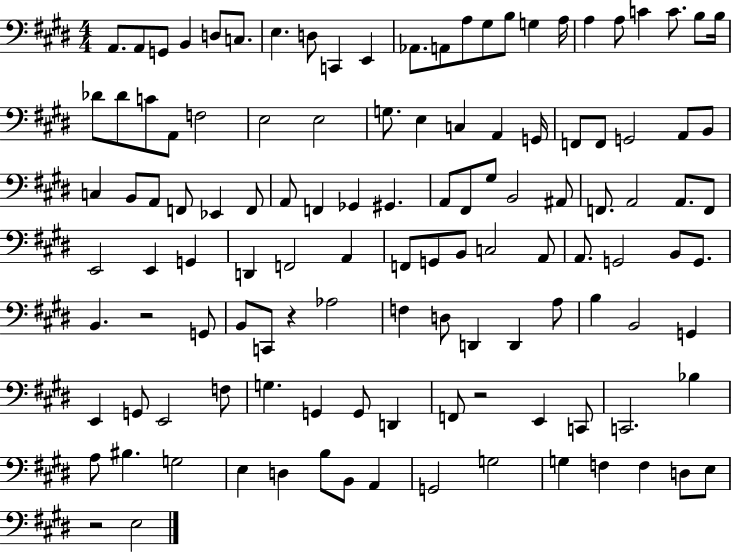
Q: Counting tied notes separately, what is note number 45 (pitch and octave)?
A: Eb2